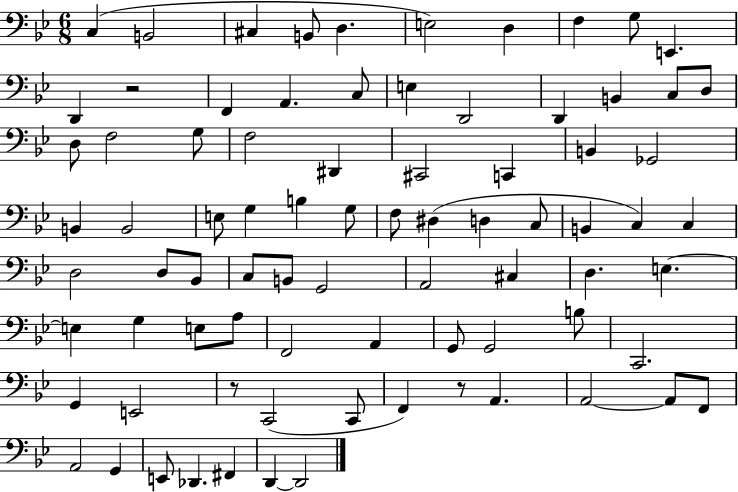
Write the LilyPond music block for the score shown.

{
  \clef bass
  \numericTimeSignature
  \time 6/8
  \key bes \major
  c4( b,2 | cis4 b,8 d4. | e2) d4 | f4 g8 e,4. | \break d,4 r2 | f,4 a,4. c8 | e4 d,2 | d,4 b,4 c8 d8 | \break d8 f2 g8 | f2 dis,4 | cis,2 c,4 | b,4 ges,2 | \break b,4 b,2 | e8 g4 b4 g8 | f8 dis4( d4 c8 | b,4 c4) c4 | \break d2 d8 bes,8 | c8 b,8 g,2 | a,2 cis4 | d4. e4.~ | \break e4 g4 e8 a8 | f,2 a,4 | g,8 g,2 b8 | c,2. | \break g,4 e,2 | r8 c,2( c,8 | f,4) r8 a,4. | a,2~ a,8 f,8 | \break a,2 g,4 | e,8 des,4. fis,4 | d,4~ d,2 | \bar "|."
}